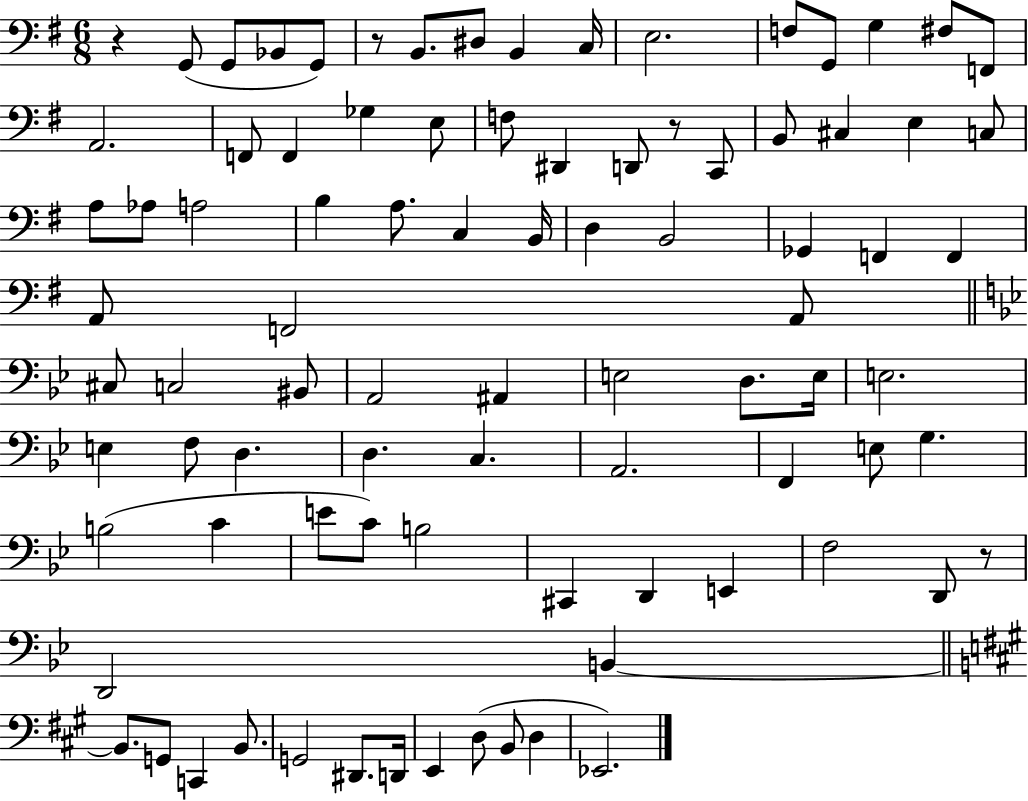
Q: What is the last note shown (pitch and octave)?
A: Eb2